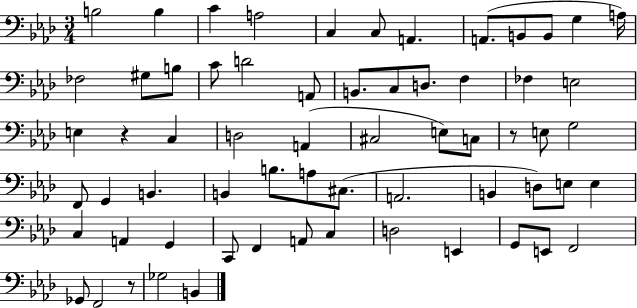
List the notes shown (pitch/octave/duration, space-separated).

B3/h B3/q C4/q A3/h C3/q C3/e A2/q. A2/e. B2/e B2/e G3/q A3/s Fb3/h G#3/e B3/e C4/e D4/h A2/e B2/e. C3/e D3/e. F3/q Fb3/q E3/h E3/q R/q C3/q D3/h A2/q C#3/h E3/e C3/e R/e E3/e G3/h F2/e G2/q B2/q. B2/q B3/e. A3/e C#3/e. A2/h. B2/q D3/e E3/e E3/q C3/q A2/q G2/q C2/e F2/q A2/e C3/q D3/h E2/q G2/e E2/e F2/h Gb2/e F2/h R/e Gb3/h B2/q